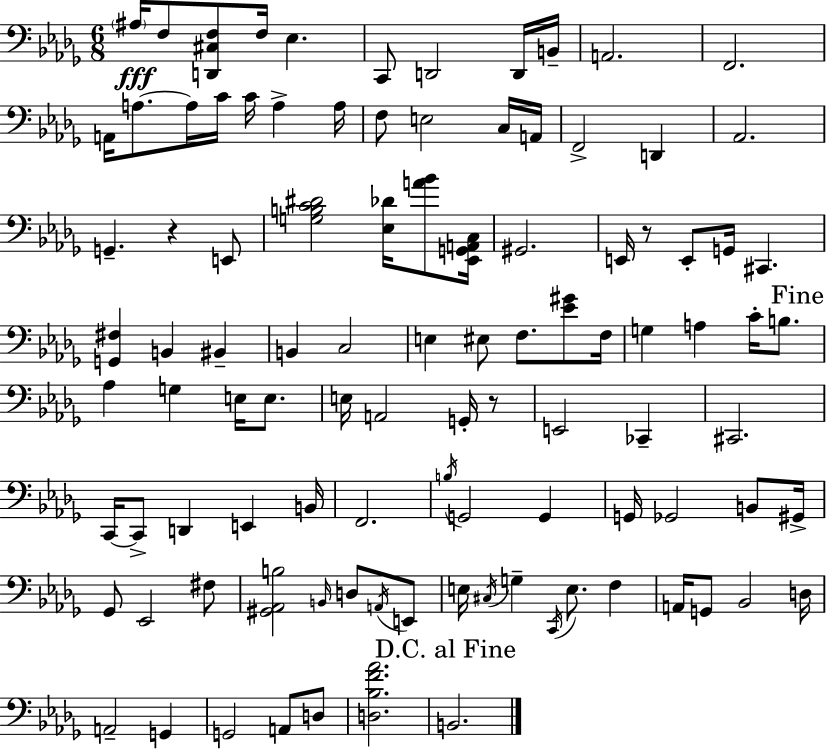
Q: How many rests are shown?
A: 3